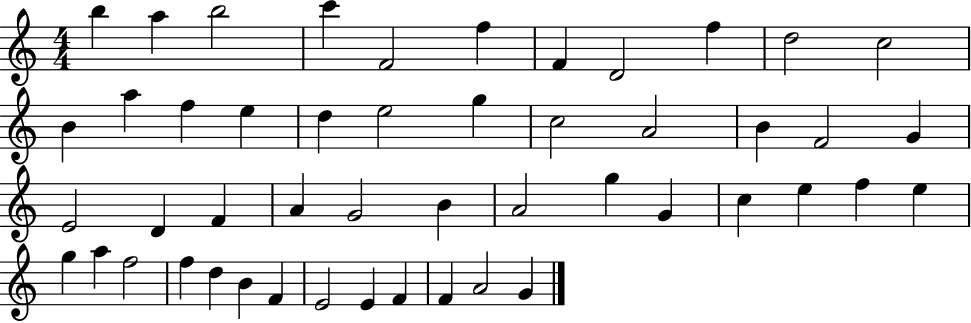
B5/q A5/q B5/h C6/q F4/h F5/q F4/q D4/h F5/q D5/h C5/h B4/q A5/q F5/q E5/q D5/q E5/h G5/q C5/h A4/h B4/q F4/h G4/q E4/h D4/q F4/q A4/q G4/h B4/q A4/h G5/q G4/q C5/q E5/q F5/q E5/q G5/q A5/q F5/h F5/q D5/q B4/q F4/q E4/h E4/q F4/q F4/q A4/h G4/q